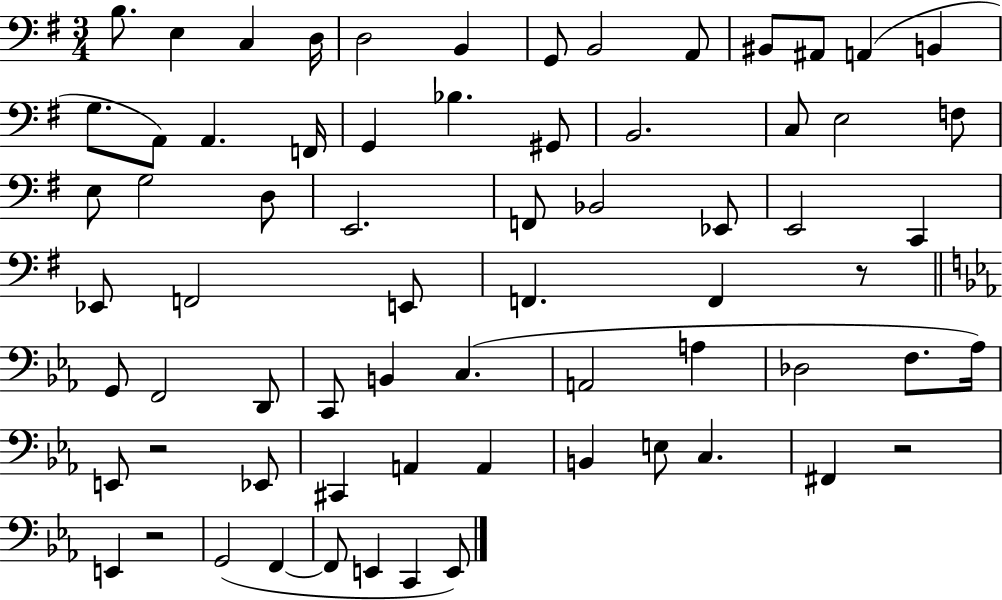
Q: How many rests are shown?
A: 4